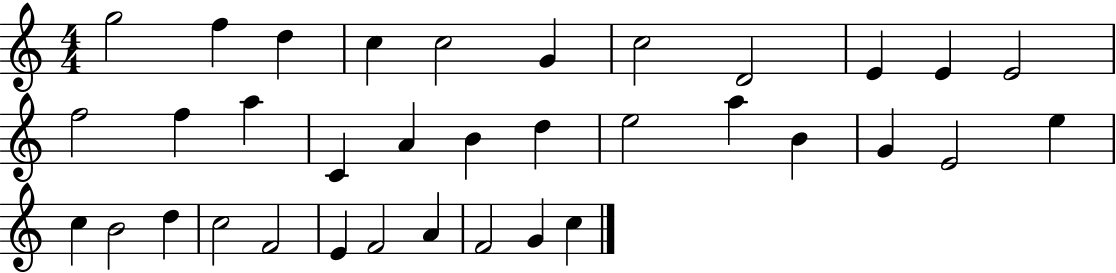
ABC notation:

X:1
T:
M:4/4
L:1/8
K:C
g4 f2 d2 | c2 c4 G2 | c4 D4 | E2 E2 E4 |
f4 f2 a2 | C2 A2 B2 d2 | e4 a2 B2 | G2 E4 e2 |
c2 B4 d2 | c4 F4 | E2 F4 A2 | F4 G2 c2 |]